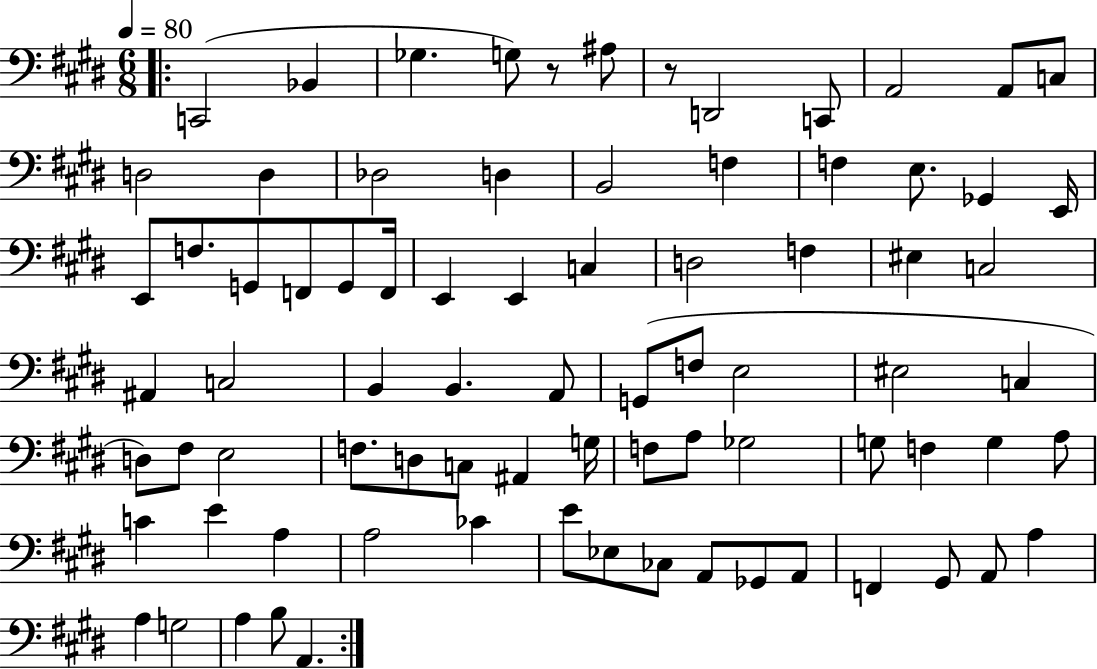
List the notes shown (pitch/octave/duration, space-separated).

C2/h Bb2/q Gb3/q. G3/e R/e A#3/e R/e D2/h C2/e A2/h A2/e C3/e D3/h D3/q Db3/h D3/q B2/h F3/q F3/q E3/e. Gb2/q E2/s E2/e F3/e. G2/e F2/e G2/e F2/s E2/q E2/q C3/q D3/h F3/q E#3/q C3/h A#2/q C3/h B2/q B2/q. A2/e G2/e F3/e E3/h E#3/h C3/q D3/e F#3/e E3/h F3/e. D3/e C3/e A#2/q G3/s F3/e A3/e Gb3/h G3/e F3/q G3/q A3/e C4/q E4/q A3/q A3/h Cb4/q E4/e Eb3/e Cb3/e A2/e Gb2/e A2/e F2/q G#2/e A2/e A3/q A3/q G3/h A3/q B3/e A2/q.